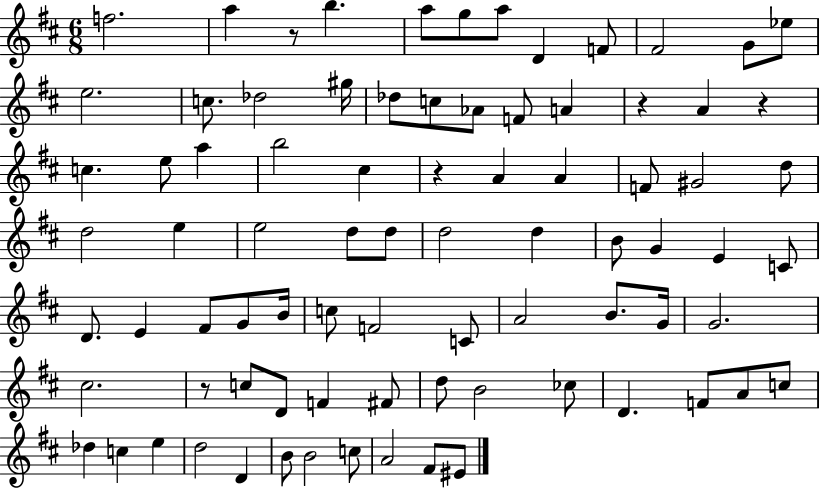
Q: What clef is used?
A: treble